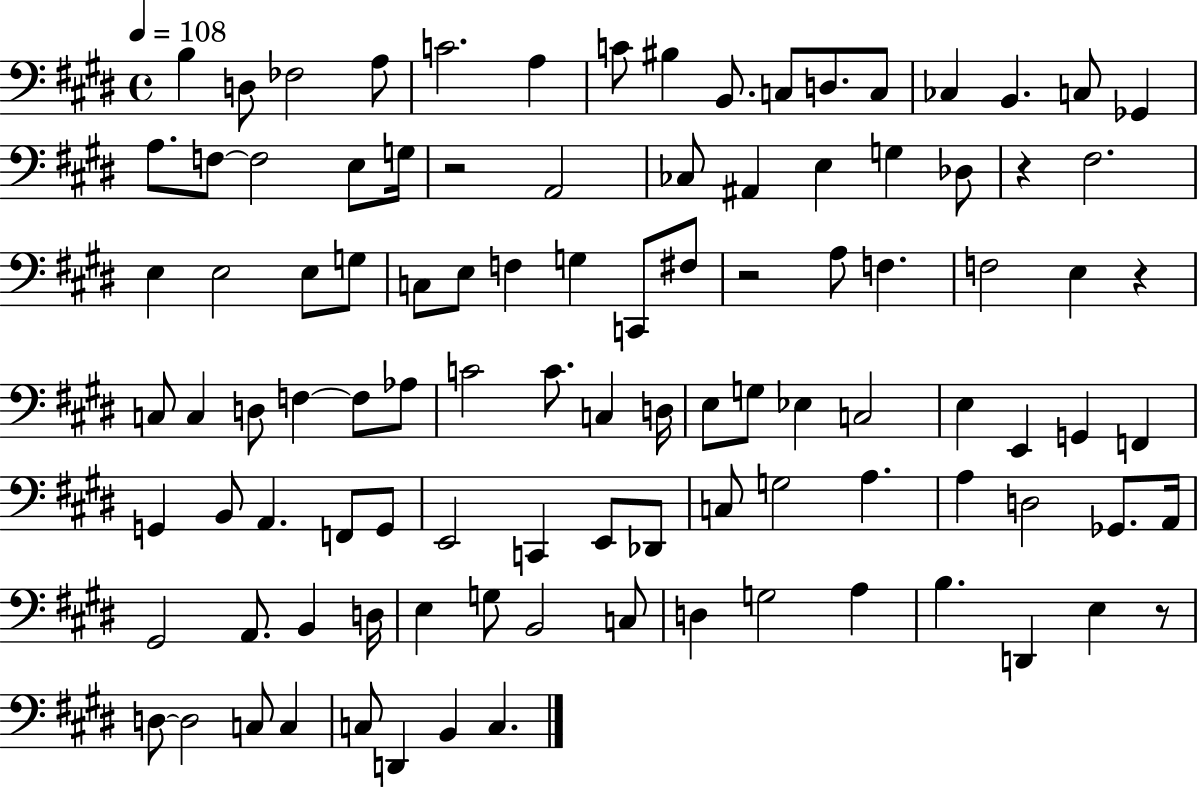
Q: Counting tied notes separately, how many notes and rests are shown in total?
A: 103